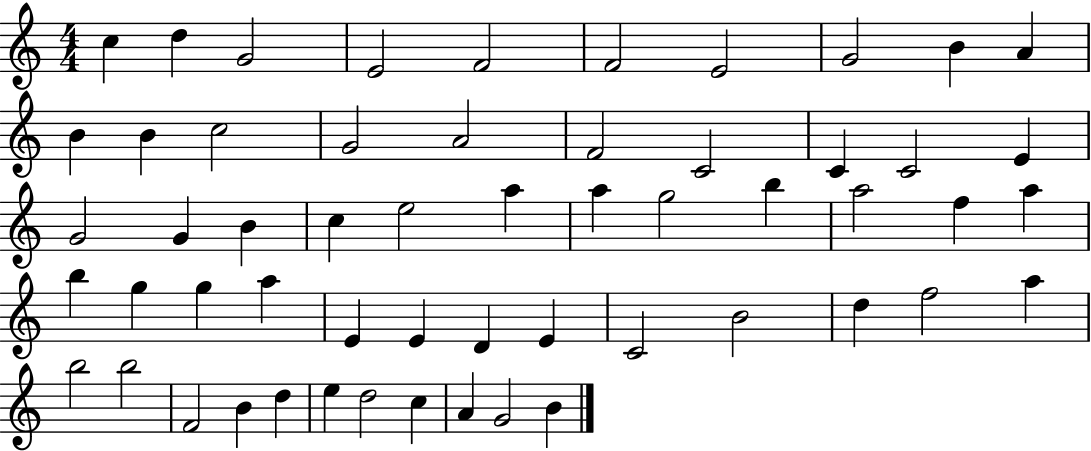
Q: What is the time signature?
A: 4/4